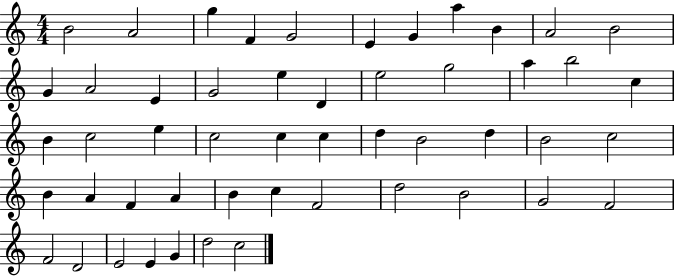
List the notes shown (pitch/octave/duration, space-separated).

B4/h A4/h G5/q F4/q G4/h E4/q G4/q A5/q B4/q A4/h B4/h G4/q A4/h E4/q G4/h E5/q D4/q E5/h G5/h A5/q B5/h C5/q B4/q C5/h E5/q C5/h C5/q C5/q D5/q B4/h D5/q B4/h C5/h B4/q A4/q F4/q A4/q B4/q C5/q F4/h D5/h B4/h G4/h F4/h F4/h D4/h E4/h E4/q G4/q D5/h C5/h